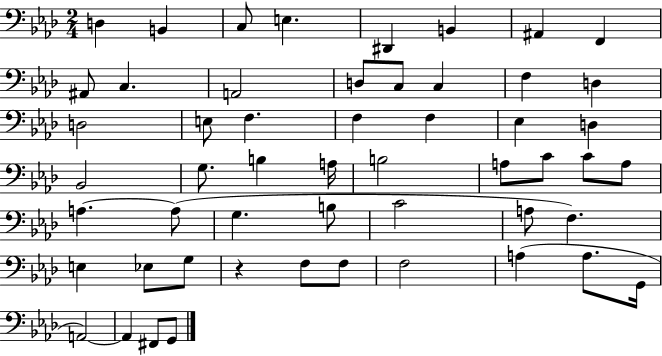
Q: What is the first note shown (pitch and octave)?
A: D3